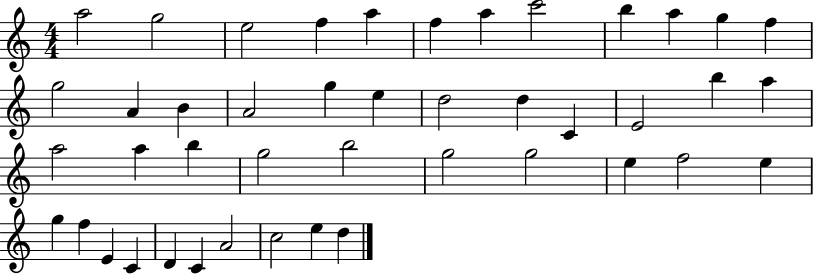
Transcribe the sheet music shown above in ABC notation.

X:1
T:
M:4/4
L:1/8
K:C
a4 g4 | e4 f2 a2 | f2 a2 c'4 | b2 a2 g2 f2 |
g4 A2 B2 | A4 g2 e2 | d4 d2 C2 | E4 b2 a2 |
a4 a2 b2 | g4 b4 | g4 g4 | e2 f4 e2 |
g2 f2 E2 C2 | D2 C2 A4 | c4 e2 d2 |]